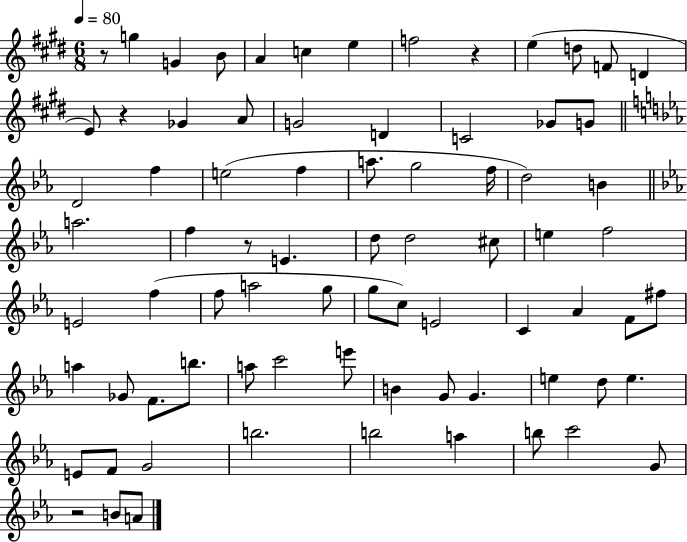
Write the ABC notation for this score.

X:1
T:
M:6/8
L:1/8
Q:1/4=80
K:E
z =g2 =G2 B | A2 =c2 e2 | =f4 z2 | (e2 =d =F =D2 |
E) z2 _G2 A | =G4 =D2 | =C4 _G =G ||
K:Eb
D4 f2 | (=e4 f2 | =a3/2 g4 f/2 | d4) =B2 ||
K:Cm
=a6 | f2 z =E3 | d d4 ^c | =e2 f4 |
=E4 (f2 | f =a4 g | g c) =E4 | C2 A2 F ^f |
=a2 _G F3/2 =b3/2 | =a c'4 =e' | =B2 G G3 | =e2 d =e3 |
=E F G4 | =b6 | =b4 =a2 | =b c'4 G |
z4 =B =A |]